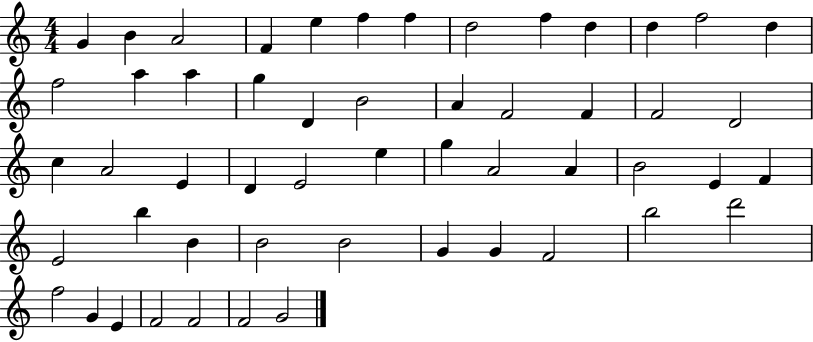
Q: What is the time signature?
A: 4/4